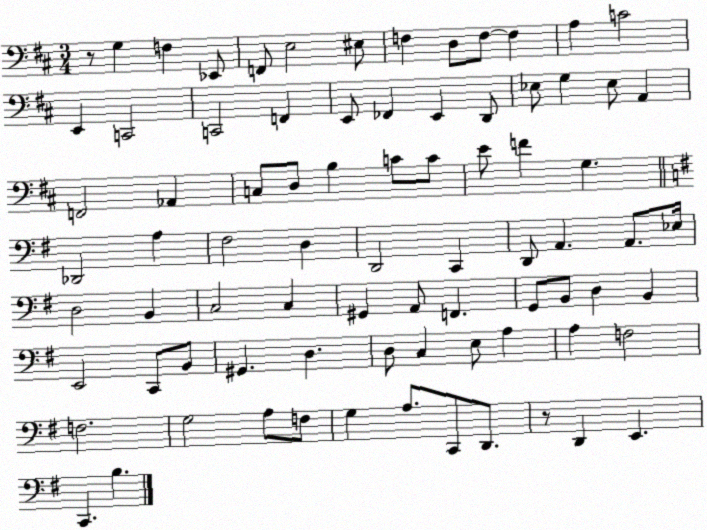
X:1
T:
M:3/4
L:1/8
K:D clef=bass
z G,2 =F,2 _E,, | =F,, E,4 ^E, | =F,2 D, =F,- =F,2 | A,2 =C4 |
E,,2 =C,,4 | =C,,4 =F,,2 | E,, _F,,2 E,,2 D,, | _E, G,2 _E, A,,2 |
=F,,4 _A,,2 | =C, D, B,2 =C =C | E =F2 G,3 ||
K:G clef=bass
_D,,4 A,2 | F,4 D,2 | D,,4 C,,2 | D,, A,,3 A,,3/2 _E,/2 |
D,4 B,,2 | C,4 C,2 | ^G,,2 A,, =F,,3 | G,, B,, D,2 B,,2 |
E,,4 C,, B,, | ^G,,3 D,3 | D, C,2 E, A,2 | A,2 =F,4 |
=F,6 | G,4 A, =F, | G,2 A,3/2 C,, D,,3/2 | z D,,2 E,,3 |
C,,3 B,3 |]